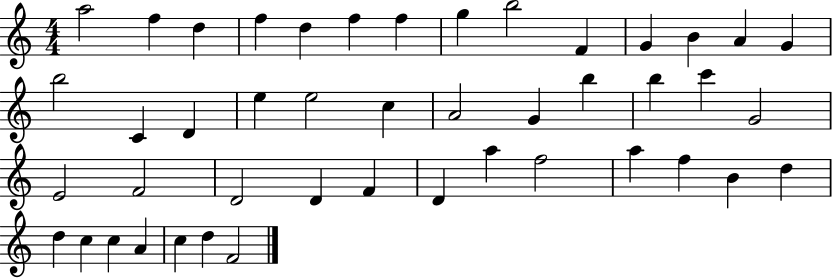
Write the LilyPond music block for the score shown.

{
  \clef treble
  \numericTimeSignature
  \time 4/4
  \key c \major
  a''2 f''4 d''4 | f''4 d''4 f''4 f''4 | g''4 b''2 f'4 | g'4 b'4 a'4 g'4 | \break b''2 c'4 d'4 | e''4 e''2 c''4 | a'2 g'4 b''4 | b''4 c'''4 g'2 | \break e'2 f'2 | d'2 d'4 f'4 | d'4 a''4 f''2 | a''4 f''4 b'4 d''4 | \break d''4 c''4 c''4 a'4 | c''4 d''4 f'2 | \bar "|."
}